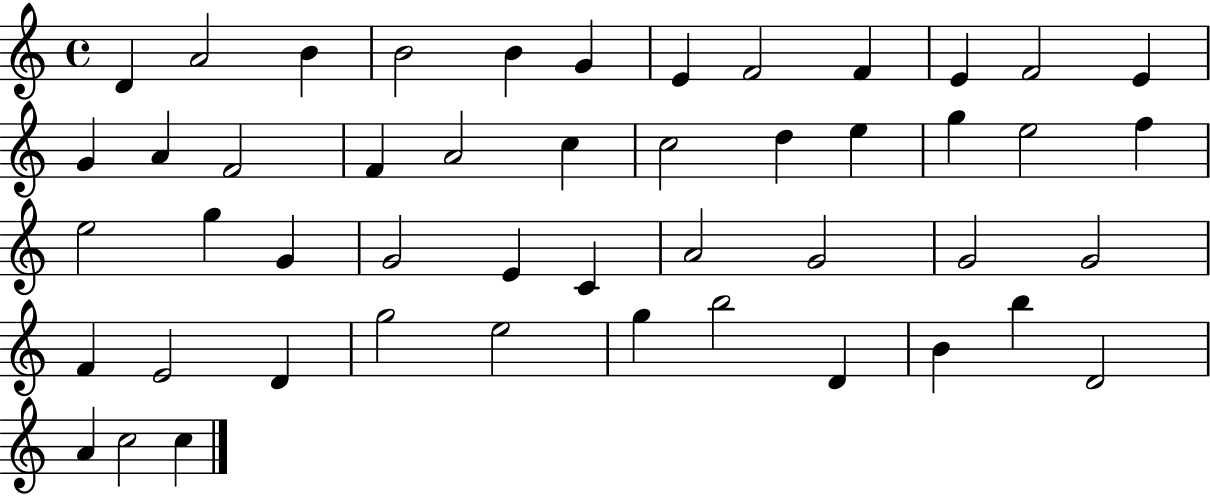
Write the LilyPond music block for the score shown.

{
  \clef treble
  \time 4/4
  \defaultTimeSignature
  \key c \major
  d'4 a'2 b'4 | b'2 b'4 g'4 | e'4 f'2 f'4 | e'4 f'2 e'4 | \break g'4 a'4 f'2 | f'4 a'2 c''4 | c''2 d''4 e''4 | g''4 e''2 f''4 | \break e''2 g''4 g'4 | g'2 e'4 c'4 | a'2 g'2 | g'2 g'2 | \break f'4 e'2 d'4 | g''2 e''2 | g''4 b''2 d'4 | b'4 b''4 d'2 | \break a'4 c''2 c''4 | \bar "|."
}